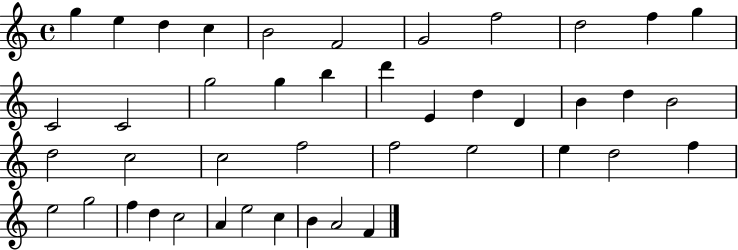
X:1
T:
M:C
L:1/8
K:C
g2 e2 d2 c2 | B4 F4 | G4 f4 | d4 f2 g2 |
C4 C4 | g4 g2 b2 | d'2 E2 d2 D2 | B2 d2 B4 |
d4 c4 | c4 f4 | f4 e4 | e2 d4 f2 |
e4 g4 | f2 d2 c4 | A2 e4 c2 | B2 A4 F2 |]